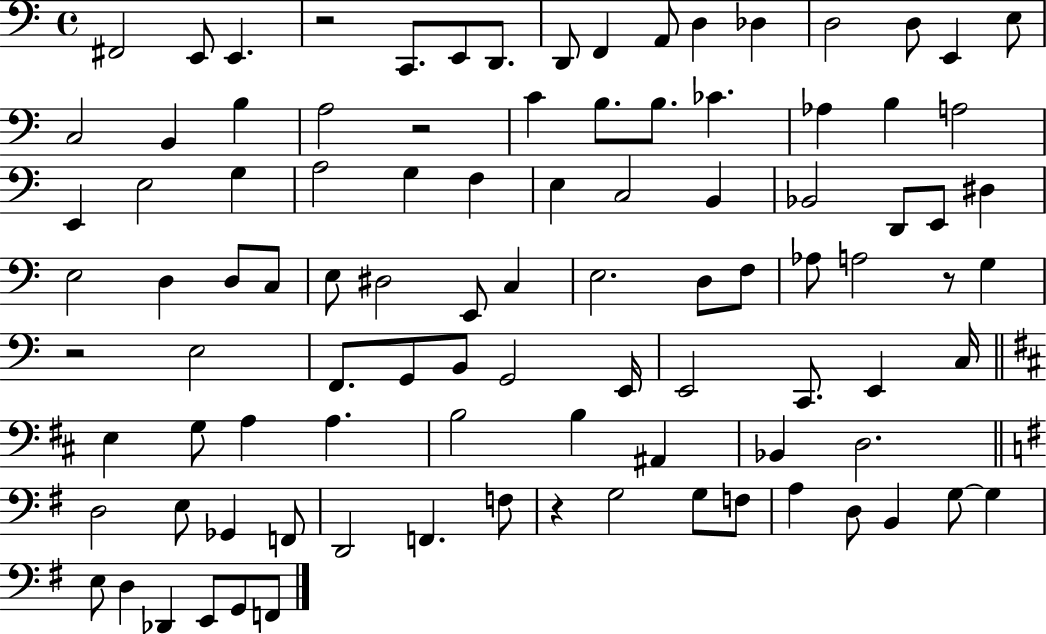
{
  \clef bass
  \time 4/4
  \defaultTimeSignature
  \key c \major
  fis,2 e,8 e,4. | r2 c,8. e,8 d,8. | d,8 f,4 a,8 d4 des4 | d2 d8 e,4 e8 | \break c2 b,4 b4 | a2 r2 | c'4 b8. b8. ces'4. | aes4 b4 a2 | \break e,4 e2 g4 | a2 g4 f4 | e4 c2 b,4 | bes,2 d,8 e,8 dis4 | \break e2 d4 d8 c8 | e8 dis2 e,8 c4 | e2. d8 f8 | aes8 a2 r8 g4 | \break r2 e2 | f,8. g,8 b,8 g,2 e,16 | e,2 c,8. e,4 c16 | \bar "||" \break \key d \major e4 g8 a4 a4. | b2 b4 ais,4 | bes,4 d2. | \bar "||" \break \key g \major d2 e8 ges,4 f,8 | d,2 f,4. f8 | r4 g2 g8 f8 | a4 d8 b,4 g8~ g4 | \break e8 d4 des,4 e,8 g,8 f,8 | \bar "|."
}